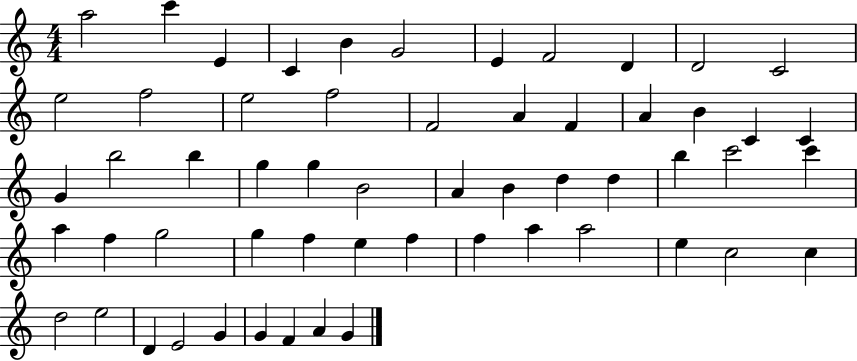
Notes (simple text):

A5/h C6/q E4/q C4/q B4/q G4/h E4/q F4/h D4/q D4/h C4/h E5/h F5/h E5/h F5/h F4/h A4/q F4/q A4/q B4/q C4/q C4/q G4/q B5/h B5/q G5/q G5/q B4/h A4/q B4/q D5/q D5/q B5/q C6/h C6/q A5/q F5/q G5/h G5/q F5/q E5/q F5/q F5/q A5/q A5/h E5/q C5/h C5/q D5/h E5/h D4/q E4/h G4/q G4/q F4/q A4/q G4/q